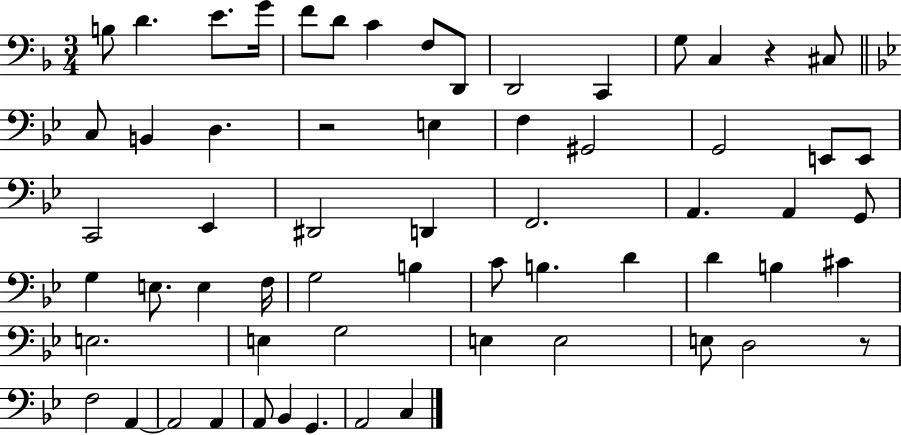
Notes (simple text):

B3/e D4/q. E4/e. G4/s F4/e D4/e C4/q F3/e D2/e D2/h C2/q G3/e C3/q R/q C#3/e C3/e B2/q D3/q. R/h E3/q F3/q G#2/h G2/h E2/e E2/e C2/h Eb2/q D#2/h D2/q F2/h. A2/q. A2/q G2/e G3/q E3/e. E3/q F3/s G3/h B3/q C4/e B3/q. D4/q D4/q B3/q C#4/q E3/h. E3/q G3/h E3/q E3/h E3/e D3/h R/e F3/h A2/q A2/h A2/q A2/e Bb2/q G2/q. A2/h C3/q